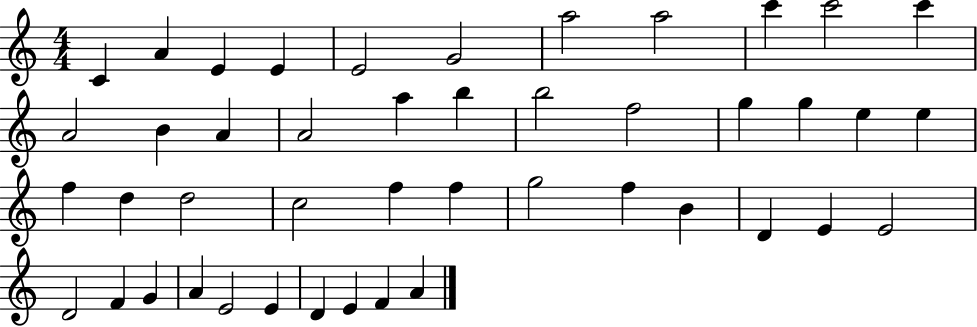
{
  \clef treble
  \numericTimeSignature
  \time 4/4
  \key c \major
  c'4 a'4 e'4 e'4 | e'2 g'2 | a''2 a''2 | c'''4 c'''2 c'''4 | \break a'2 b'4 a'4 | a'2 a''4 b''4 | b''2 f''2 | g''4 g''4 e''4 e''4 | \break f''4 d''4 d''2 | c''2 f''4 f''4 | g''2 f''4 b'4 | d'4 e'4 e'2 | \break d'2 f'4 g'4 | a'4 e'2 e'4 | d'4 e'4 f'4 a'4 | \bar "|."
}